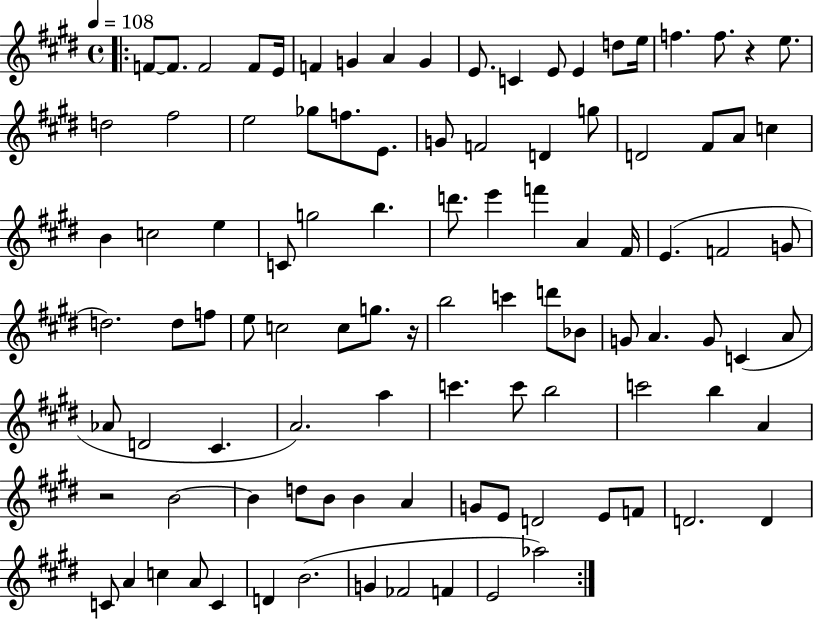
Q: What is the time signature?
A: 4/4